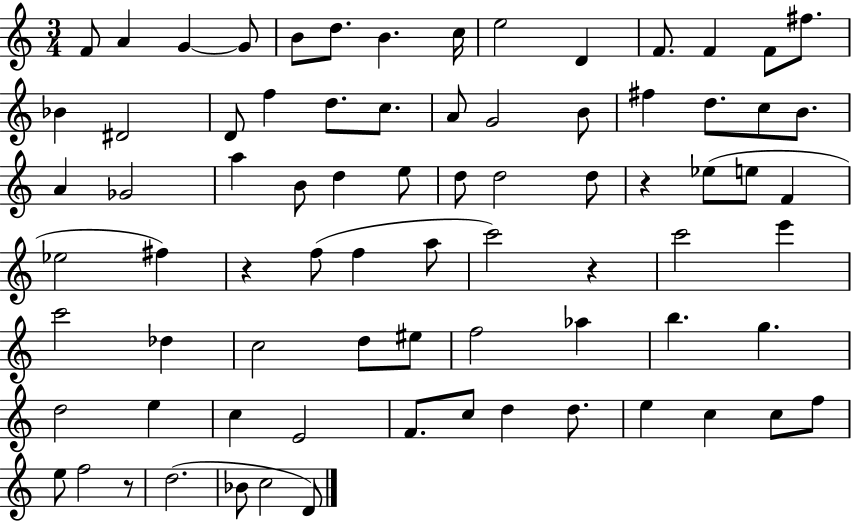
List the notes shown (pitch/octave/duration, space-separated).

F4/e A4/q G4/q G4/e B4/e D5/e. B4/q. C5/s E5/h D4/q F4/e. F4/q F4/e F#5/e. Bb4/q D#4/h D4/e F5/q D5/e. C5/e. A4/e G4/h B4/e F#5/q D5/e. C5/e B4/e. A4/q Gb4/h A5/q B4/e D5/q E5/e D5/e D5/h D5/e R/q Eb5/e E5/e F4/q Eb5/h F#5/q R/q F5/e F5/q A5/e C6/h R/q C6/h E6/q C6/h Db5/q C5/h D5/e E#5/e F5/h Ab5/q B5/q. G5/q. D5/h E5/q C5/q E4/h F4/e. C5/e D5/q D5/e. E5/q C5/q C5/e F5/e E5/e F5/h R/e D5/h. Bb4/e C5/h D4/e